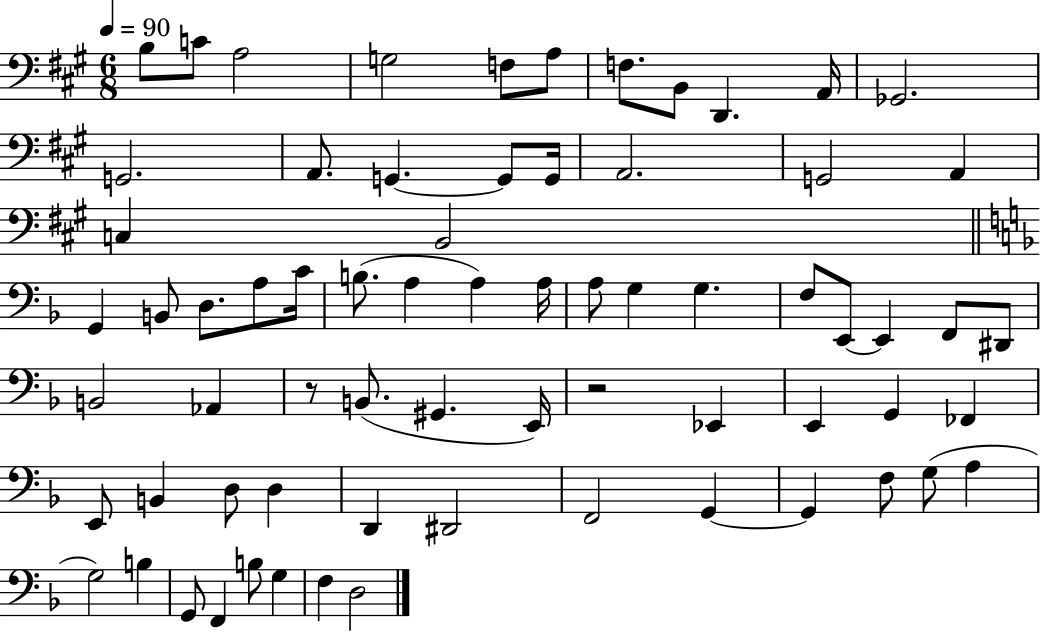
{
  \clef bass
  \numericTimeSignature
  \time 6/8
  \key a \major
  \tempo 4 = 90
  b8 c'8 a2 | g2 f8 a8 | f8. b,8 d,4. a,16 | ges,2. | \break g,2. | a,8. g,4.~ g,8 g,16 | a,2. | g,2 a,4 | \break c4 b,2 | \bar "||" \break \key f \major g,4 b,8 d8. a8 c'16 | b8.( a4 a4) a16 | a8 g4 g4. | f8 e,8~ e,4 f,8 dis,8 | \break b,2 aes,4 | r8 b,8.( gis,4. e,16) | r2 ees,4 | e,4 g,4 fes,4 | \break e,8 b,4 d8 d4 | d,4 dis,2 | f,2 g,4~ | g,4 f8 g8( a4 | \break g2) b4 | g,8 f,4 b8 g4 | f4 d2 | \bar "|."
}